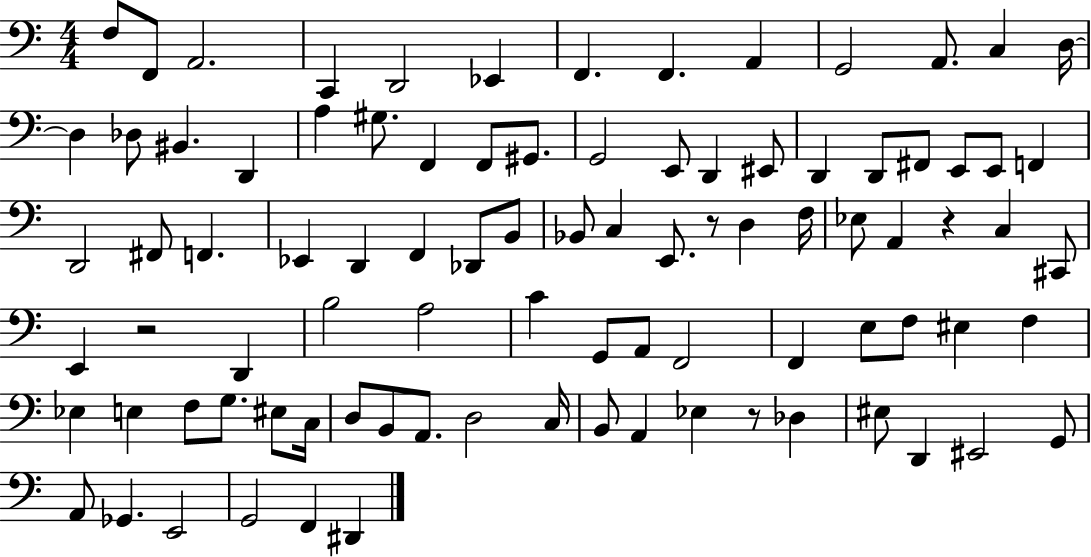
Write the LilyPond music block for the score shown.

{
  \clef bass
  \numericTimeSignature
  \time 4/4
  \key c \major
  f8 f,8 a,2. | c,4 d,2 ees,4 | f,4. f,4. a,4 | g,2 a,8. c4 d16~ | \break d4 des8 bis,4. d,4 | a4 gis8. f,4 f,8 gis,8. | g,2 e,8 d,4 eis,8 | d,4 d,8 fis,8 e,8 e,8 f,4 | \break d,2 fis,8 f,4. | ees,4 d,4 f,4 des,8 b,8 | bes,8 c4 e,8. r8 d4 f16 | ees8 a,4 r4 c4 cis,8 | \break e,4 r2 d,4 | b2 a2 | c'4 g,8 a,8 f,2 | f,4 e8 f8 eis4 f4 | \break ees4 e4 f8 g8. eis8 c16 | d8 b,8 a,8. d2 c16 | b,8 a,4 ees4 r8 des4 | eis8 d,4 eis,2 g,8 | \break a,8 ges,4. e,2 | g,2 f,4 dis,4 | \bar "|."
}